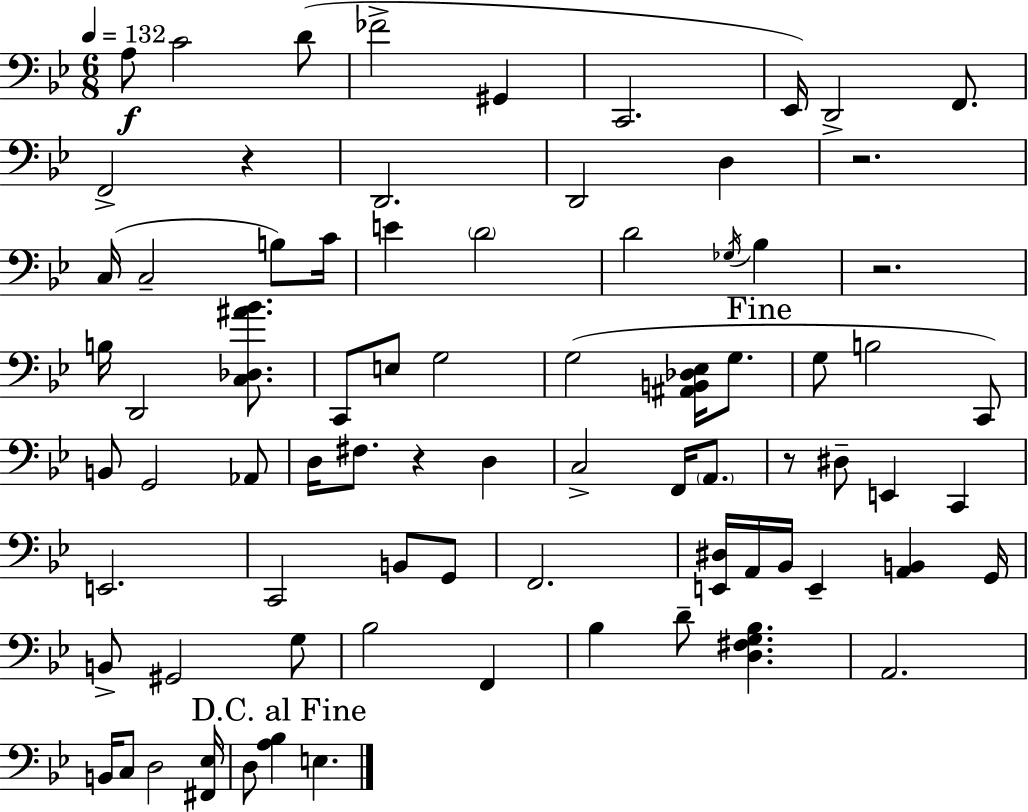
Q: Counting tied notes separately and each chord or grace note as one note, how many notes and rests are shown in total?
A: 78